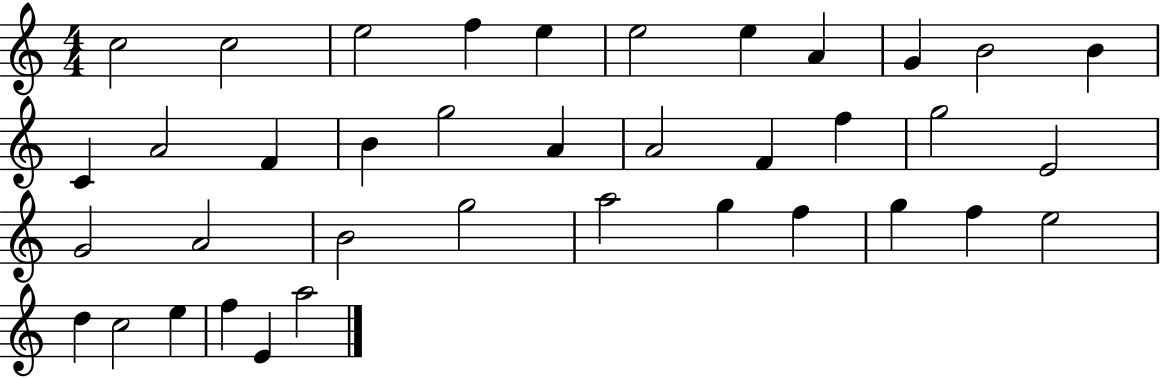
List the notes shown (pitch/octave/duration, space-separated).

C5/h C5/h E5/h F5/q E5/q E5/h E5/q A4/q G4/q B4/h B4/q C4/q A4/h F4/q B4/q G5/h A4/q A4/h F4/q F5/q G5/h E4/h G4/h A4/h B4/h G5/h A5/h G5/q F5/q G5/q F5/q E5/h D5/q C5/h E5/q F5/q E4/q A5/h